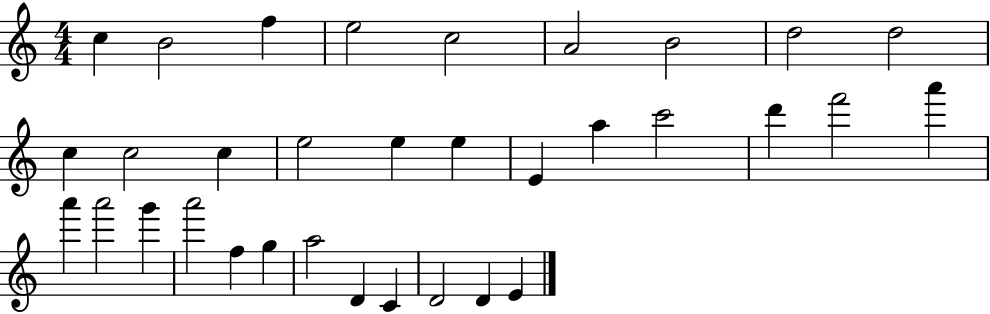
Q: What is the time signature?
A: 4/4